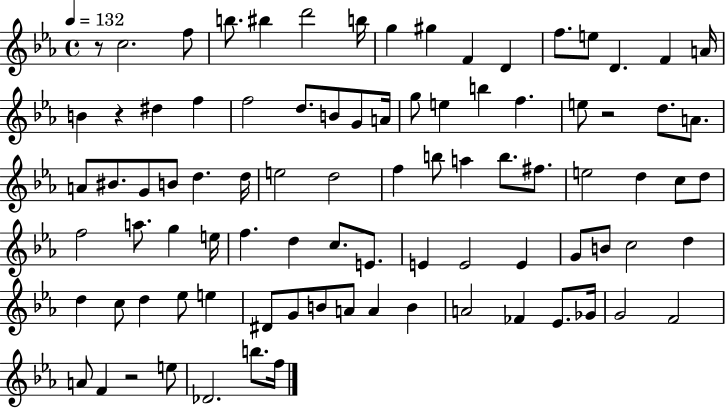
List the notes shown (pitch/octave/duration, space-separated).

R/e C5/h. F5/e B5/e. B#5/q D6/h B5/s G5/q G#5/q F4/q D4/q F5/e. E5/e D4/q. F4/q A4/s B4/q R/q D#5/q F5/q F5/h D5/e. B4/e G4/e A4/s G5/e E5/q B5/q F5/q. E5/e R/h D5/e. A4/e. A4/e B#4/e. G4/e B4/e D5/q. D5/s E5/h D5/h F5/q B5/e A5/q B5/e. F#5/e. E5/h D5/q C5/e D5/e F5/h A5/e. G5/q E5/s F5/q. D5/q C5/e. E4/e. E4/q E4/h E4/q G4/e B4/e C5/h D5/q D5/q C5/e D5/q Eb5/e E5/q D#4/e G4/e B4/e A4/e A4/q B4/q A4/h Fb4/q Eb4/e. Gb4/s G4/h F4/h A4/e F4/q R/h E5/e Db4/h. B5/e. F5/s